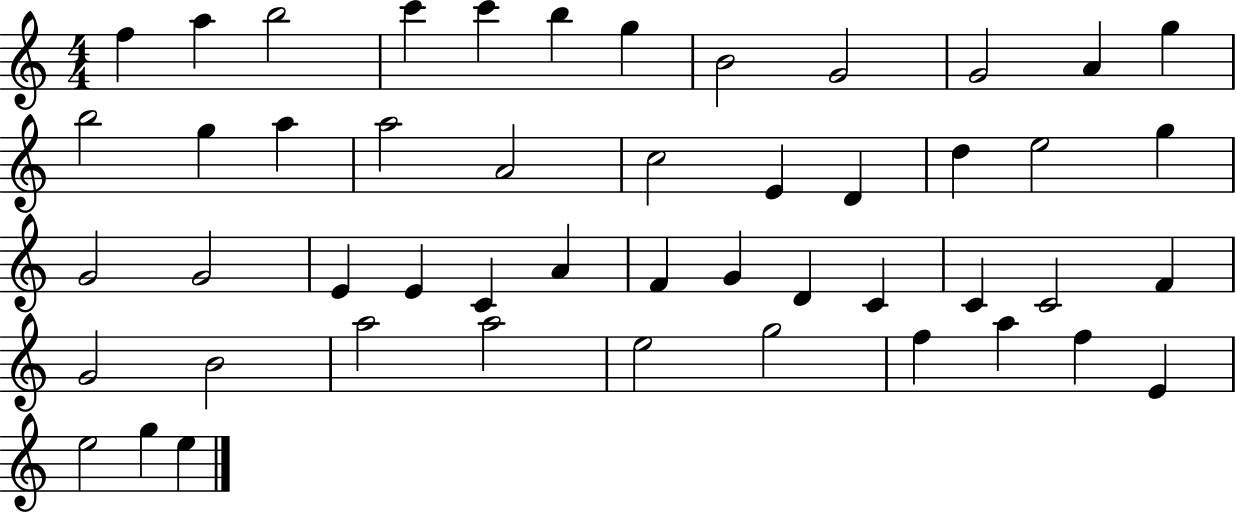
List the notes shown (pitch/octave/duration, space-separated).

F5/q A5/q B5/h C6/q C6/q B5/q G5/q B4/h G4/h G4/h A4/q G5/q B5/h G5/q A5/q A5/h A4/h C5/h E4/q D4/q D5/q E5/h G5/q G4/h G4/h E4/q E4/q C4/q A4/q F4/q G4/q D4/q C4/q C4/q C4/h F4/q G4/h B4/h A5/h A5/h E5/h G5/h F5/q A5/q F5/q E4/q E5/h G5/q E5/q